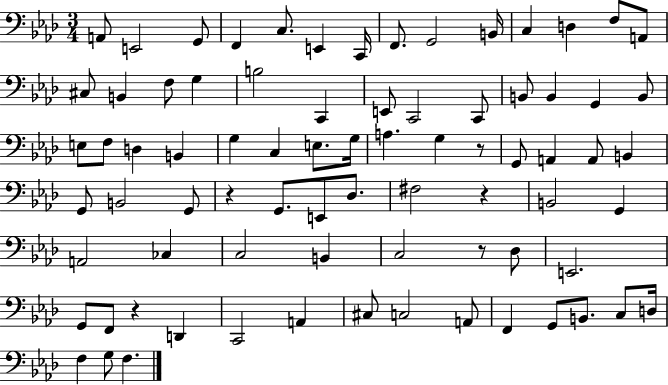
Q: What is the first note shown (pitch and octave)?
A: A2